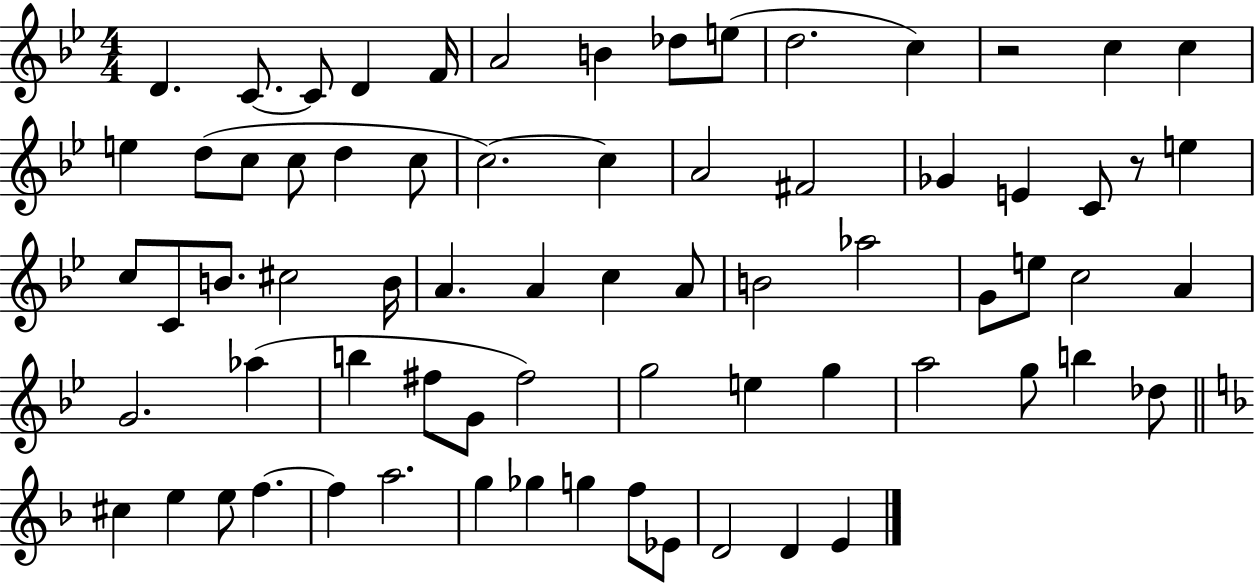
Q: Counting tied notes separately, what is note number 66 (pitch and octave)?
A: Eb4